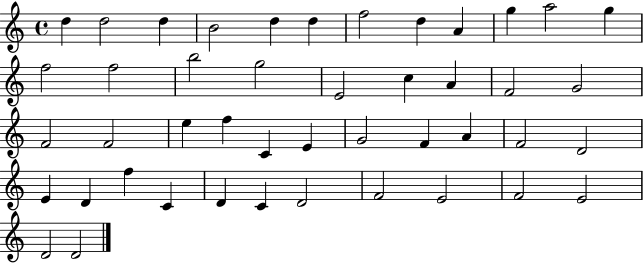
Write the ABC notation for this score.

X:1
T:
M:C
L:1/8
K:C
d2 d4 d2 | B4 d2 d2 | f4 d2 A2 | g2 a4 g2 |
f4 f4 | b4 g4 | E4 c2 A2 | F4 G4 |
F4 F4 | e2 f2 C2 E2 | G4 F2 A2 | F4 D4 |
E2 D2 f2 C2 | D2 C2 D4 | F4 E4 | F4 E4 |
D4 D4 |]